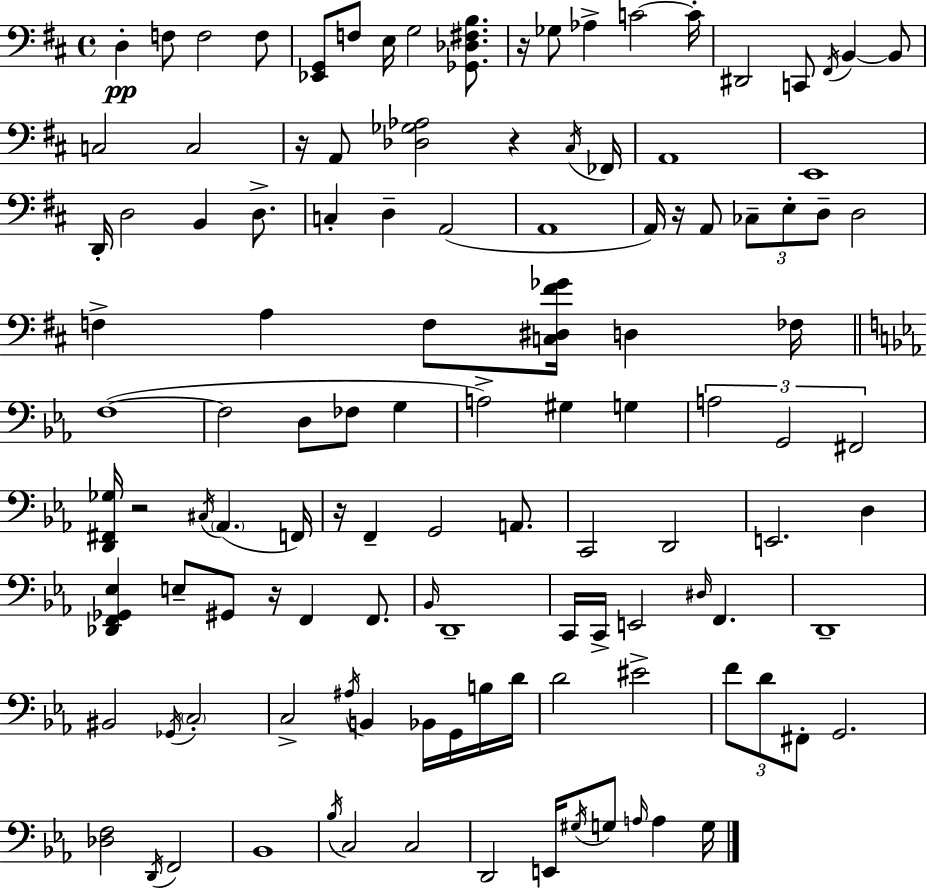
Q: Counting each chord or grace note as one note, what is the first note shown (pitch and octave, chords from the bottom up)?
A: D3